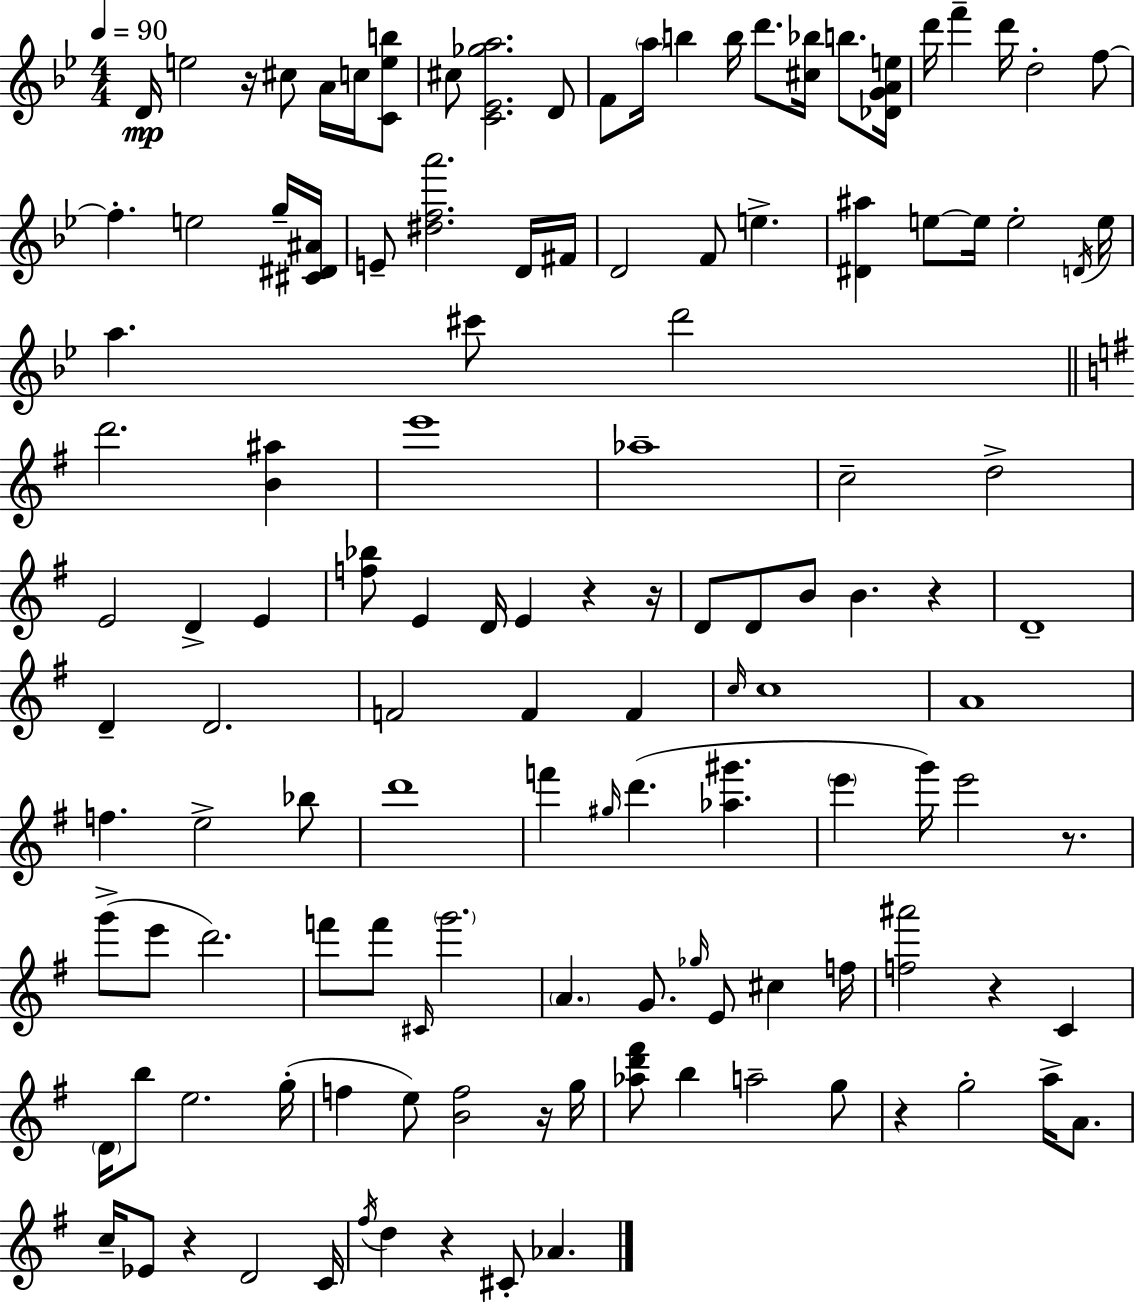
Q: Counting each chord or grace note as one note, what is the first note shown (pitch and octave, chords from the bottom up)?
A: D4